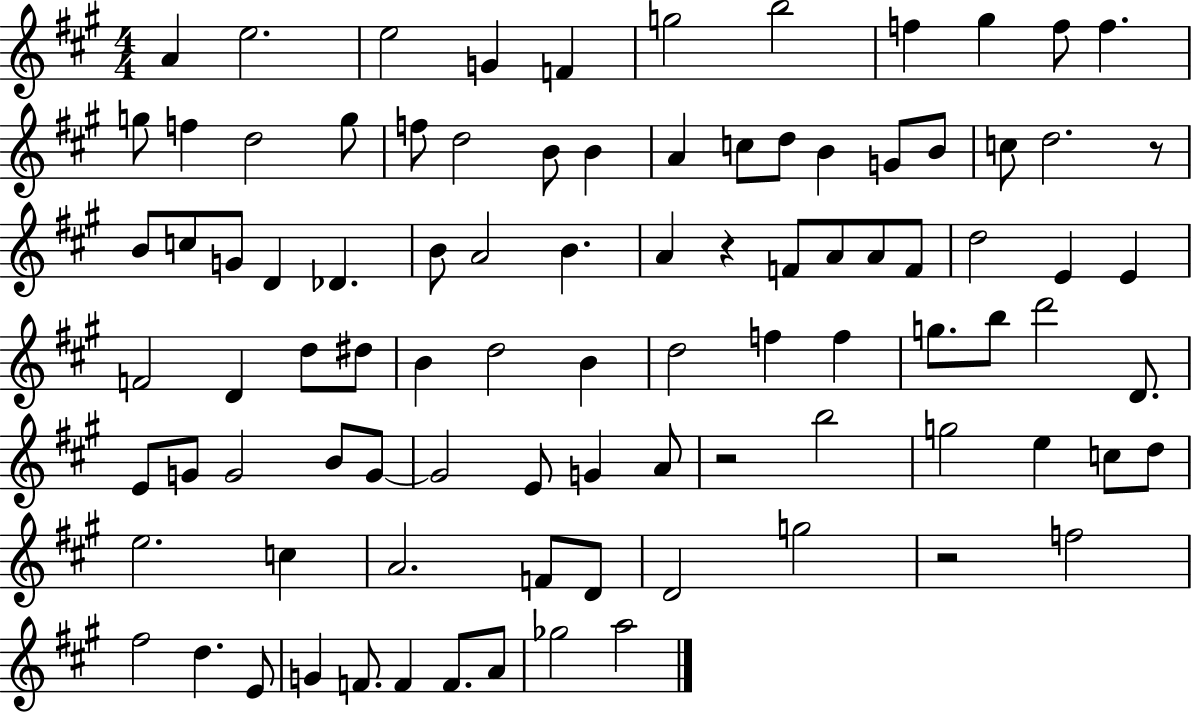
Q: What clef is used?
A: treble